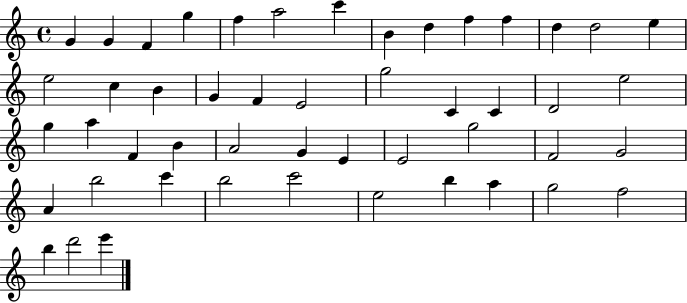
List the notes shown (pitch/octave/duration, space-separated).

G4/q G4/q F4/q G5/q F5/q A5/h C6/q B4/q D5/q F5/q F5/q D5/q D5/h E5/q E5/h C5/q B4/q G4/q F4/q E4/h G5/h C4/q C4/q D4/h E5/h G5/q A5/q F4/q B4/q A4/h G4/q E4/q E4/h G5/h F4/h G4/h A4/q B5/h C6/q B5/h C6/h E5/h B5/q A5/q G5/h F5/h B5/q D6/h E6/q